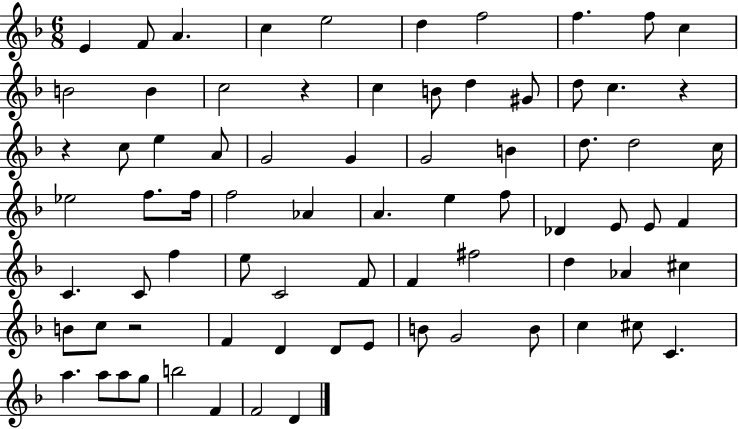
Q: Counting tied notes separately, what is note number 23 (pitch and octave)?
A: G4